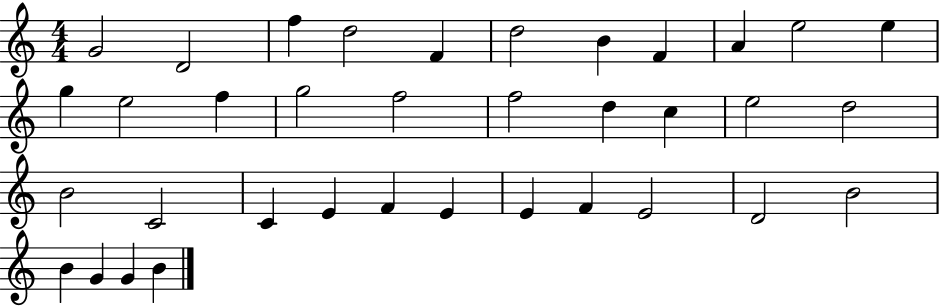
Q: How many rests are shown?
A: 0